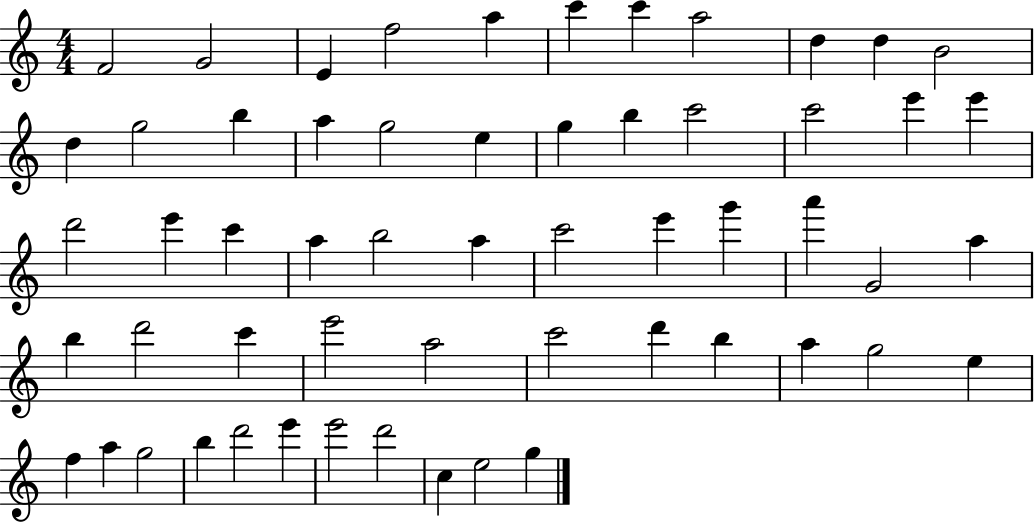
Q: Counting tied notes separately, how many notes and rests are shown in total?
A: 57